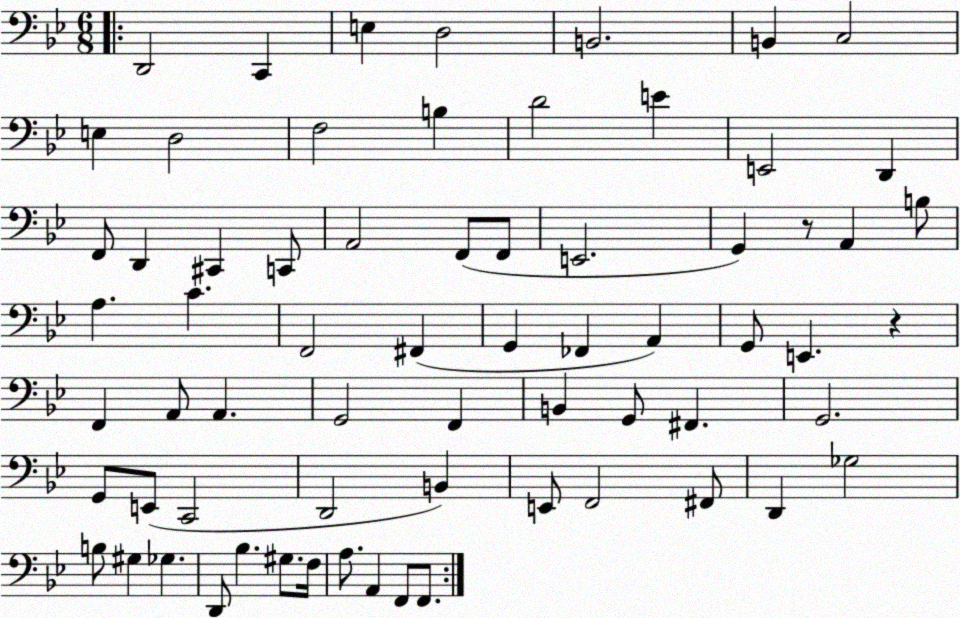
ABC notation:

X:1
T:
M:6/8
L:1/8
K:Bb clef=bass
|: D,,4 C,,2 | =E,2 D,4 | =B,,6 | =B,,2 C,4 |
=E,2 D,4 | F,4 =B,2 | D4 =E2 | =E,,4 D,,2 |
F,, D,,2 ^C,,2 =C,, | A,,4 (F,, F,, | =E,,6 | G,,2) z A,,2 =B, |
A,3 C3 | F,,4 (^F,,2 | G,,2 _F,,2 A,,2) | G,, =E,,3 z2 |
F,,2 A,, A,,3 | G,,4 F,,2 | =B,,2 G,, ^F,,3 | G,,6 |
G,, (=E,, C,,4 | D,,4 =B,,2) | =E,, F,,4 ^F,, | D,,2 _G,4 |
=B, ^G,2 _G,3 | D,, B,3 ^G,3/2 F,/2 | A,3/2 A,,2 F,, F,,3/2 :|